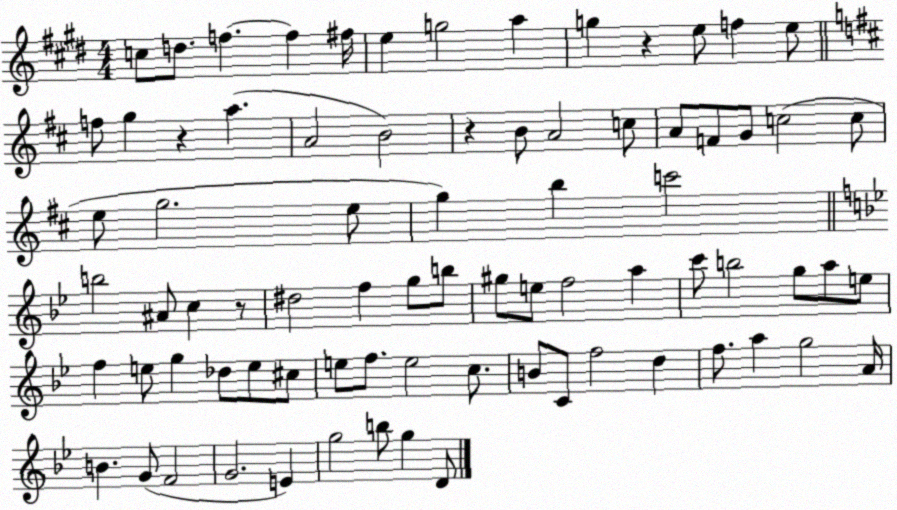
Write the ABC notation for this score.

X:1
T:
M:4/4
L:1/8
K:E
=c =d3/2 =f3- =f2 ^f/2 | e2 =g4 a2 | =g2 z2 e =f2 e ||
K:D
=f g2 z2 (a3 | A4 B4) | z2 B A4 =c | A =F G (=c4 =c |
e g6 e | g2) b2 =c'4 ||
K:Gm
=b4 ^A c2 z | ^d4 f2 g =b | ^g =e f4 a2 | c' =b4 g a =e |
f2 =e g2 _d =e ^c | =e f3/2 =e4 c3/2 | =B C f4 d2 | f3/2 a2 g4 A/2 |
=B3 (G F4 | G6 =E2) | g4 =b g2 D |]